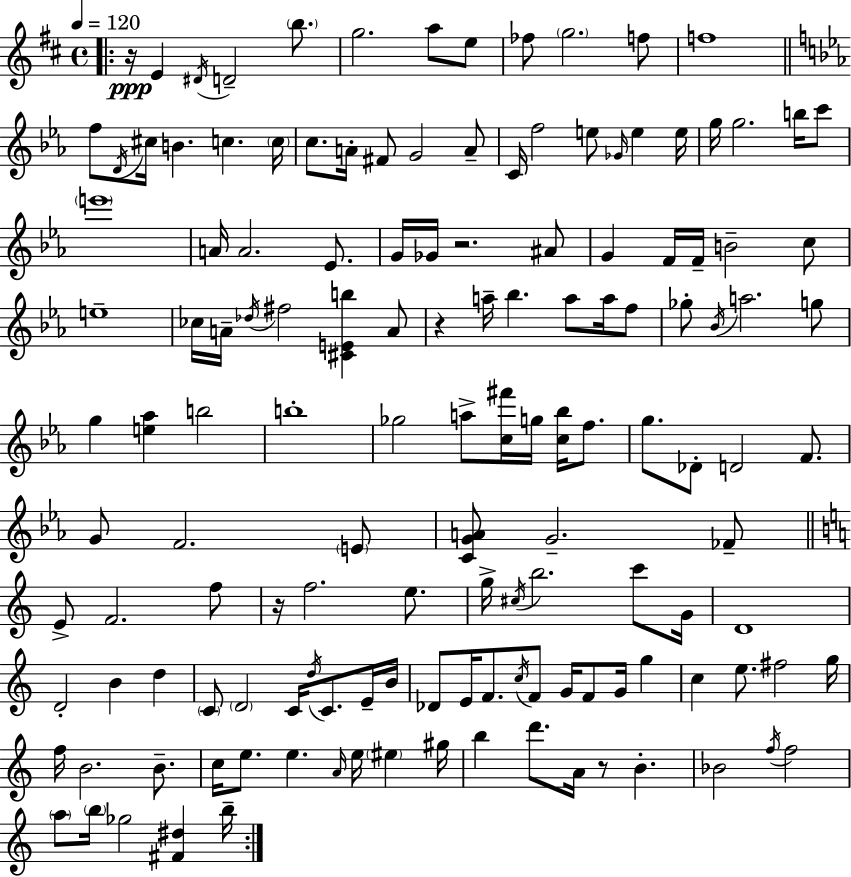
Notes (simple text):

R/s E4/q {D#4/s} D4/h B5/e. G5/h. A5/e E5/e Fb5/e G5/h. F5/e F5/w F5/e {D4/s} C#5/s B4/q. C5/q. C5/s C5/e. A4/s F#4/e G4/h A4/e C4/s F5/h E5/e {Gb4/s} E5/q E5/s G5/s G5/h. B5/s C6/e E6/w A4/s A4/h. Eb4/e. G4/s Gb4/s R/h. A#4/e G4/q F4/s F4/s B4/h C5/e E5/w Cb5/s A4/s {Db5/s} F#5/h [C#4,E4,B5]/q A4/e R/q A5/s Bb5/q. A5/e A5/s F5/e Gb5/e {Bb4/s} A5/h. G5/e G5/q [E5,Ab5]/q B5/h B5/w Gb5/h A5/e [C5,F#6]/s G5/s [C5,Bb5]/s F5/e. G5/e. Db4/e D4/h F4/e. G4/e F4/h. E4/e [C4,G4,A4]/e G4/h. Fb4/e E4/e F4/h. F5/e R/s F5/h. E5/e. G5/s {C#5/s} B5/h. C6/e G4/s D4/w D4/h B4/q D5/q C4/e D4/h C4/s {D5/s} C4/e. E4/s B4/s Db4/e E4/s F4/e. {C5/s} F4/e G4/s F4/e G4/s G5/q C5/q E5/e. F#5/h G5/s F5/s B4/h. B4/e. C5/s E5/e. E5/q. {A4/s} E5/s E#5/q G#5/s B5/q D6/e. A4/s R/e B4/q. Bb4/h {F5/s} F5/h A5/e B5/s Gb5/h [F#4,D#5]/q B5/s